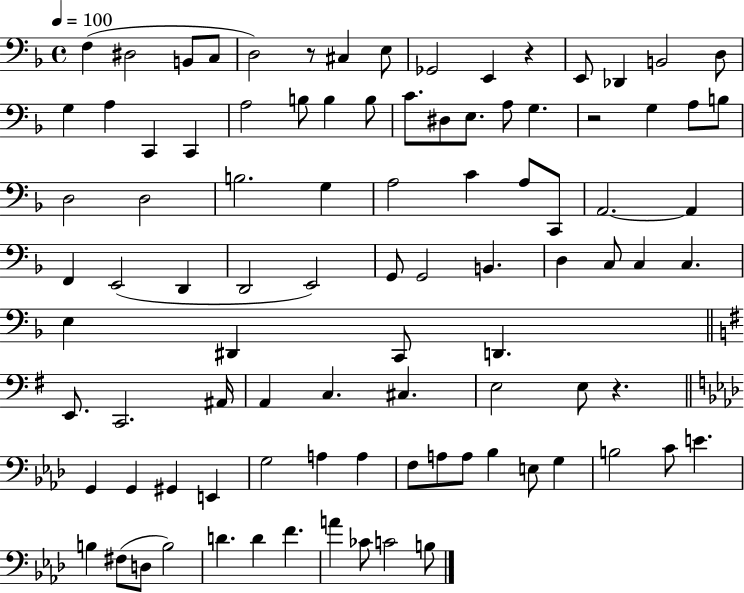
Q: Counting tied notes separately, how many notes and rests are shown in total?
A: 94